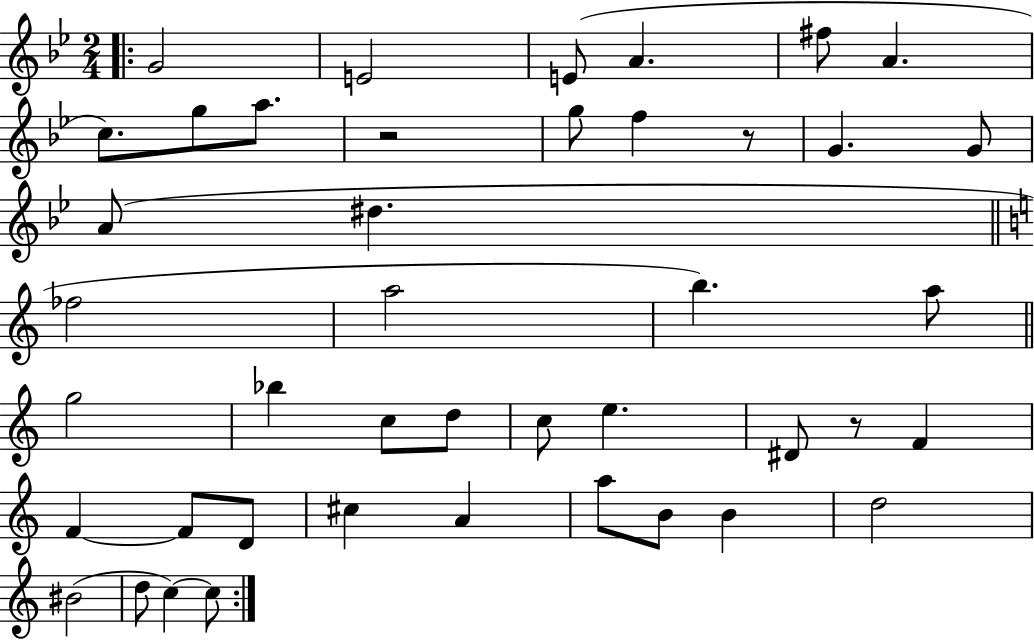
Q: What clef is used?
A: treble